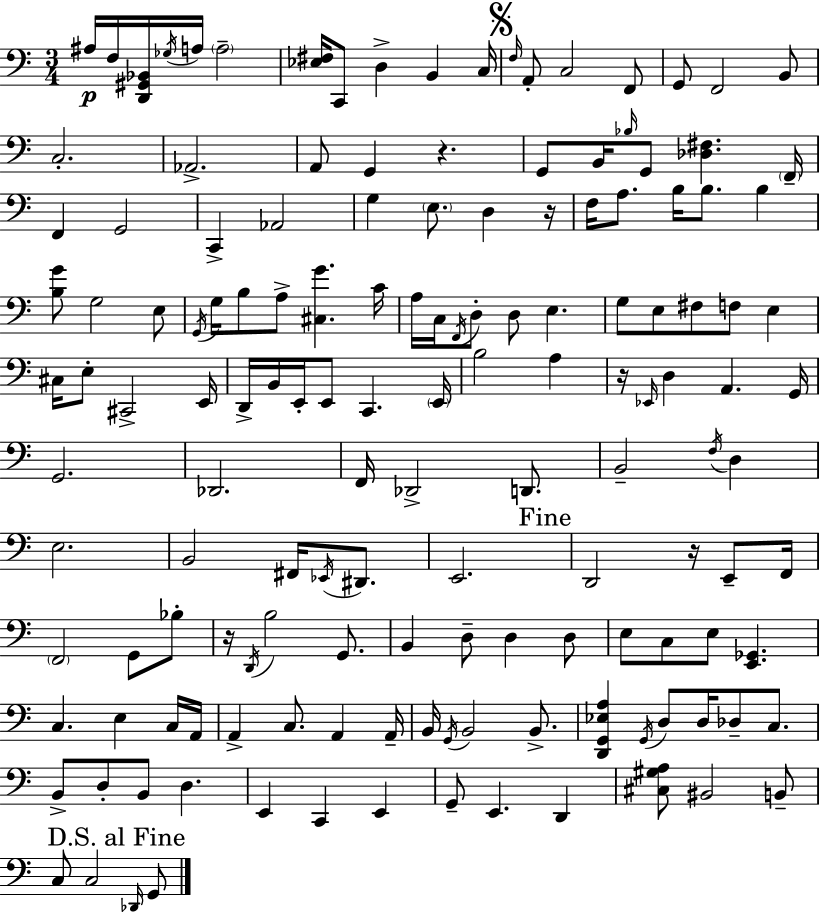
A#3/s F3/s [D2,G#2,Bb2]/s {Gb3/s} A3/s A3/h [Eb3,F#3]/s C2/e D3/q B2/q C3/s {F3/s} A2/e C3/h F2/e G2/e F2/h B2/e C3/h. Ab2/h. A2/e G2/q R/q. G2/e B2/s {Bb3/s} G2/e [Db3,F#3]/q. F2/s F2/q G2/h C2/q Ab2/h G3/q E3/e. D3/q R/s F3/s A3/e. B3/s B3/e. B3/q [B3,G4]/e G3/h E3/e {G2/s} G3/s B3/e A3/e [C#3,G4]/q. C4/s A3/s C3/s {F2/s} D3/e D3/e E3/q. G3/e E3/e F#3/e F3/e E3/q C#3/s E3/e C#2/h E2/s D2/s B2/s E2/s E2/e C2/q. E2/s B3/h A3/q R/s {Eb2/s} D3/q A2/q. G2/s G2/h. Db2/h. F2/s Db2/h D2/e. B2/h {F3/s} D3/q E3/h. B2/h F#2/s {Eb2/s} D#2/e. E2/h. D2/h R/s E2/e F2/s F2/h G2/e Bb3/e R/s {D2/s} B3/h G2/e. B2/q D3/e D3/q D3/e E3/e C3/e E3/e [E2,Gb2]/q. C3/q. E3/q C3/s A2/s A2/q C3/e. A2/q A2/s B2/s {G2/s} B2/h B2/e. [D2,G2,Eb3,A3]/q {G2/s} D3/e D3/s Db3/e C3/e. B2/e D3/e B2/e D3/q. E2/q C2/q E2/q G2/e E2/q. D2/q [C#3,G#3,A3]/e B#2/h B2/e C3/e C3/h {Db2/s} G2/e